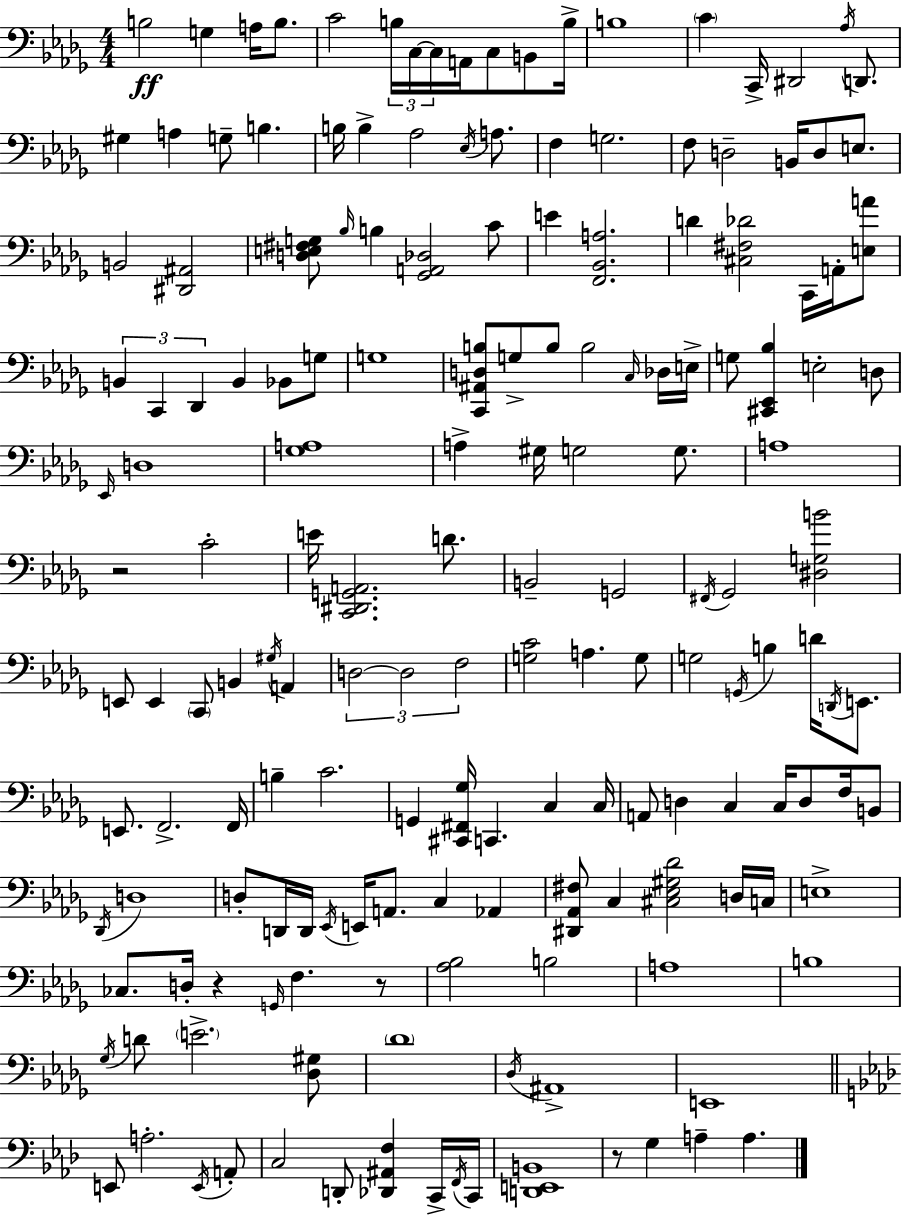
{
  \clef bass
  \numericTimeSignature
  \time 4/4
  \key bes \minor
  b2\ff g4 a16 b8. | c'2 \tuplet 3/2 { b16 c16~ c16 } a,16 c8 b,8 b16-> | b1 | \parenthesize c'4 c,16-> dis,2 \acciaccatura { aes16 } d,8. | \break gis4 a4 g8-- b4. | b16 b4-> aes2 \acciaccatura { ees16 } a8. | f4 g2. | f8 d2-- b,16 d8 e8. | \break b,2 <dis, ais,>2 | <d e fis g>8 \grace { bes16 } b4 <ges, a, des>2 c'8 | e'4 <f, bes, a>2. | d'4 <cis fis des'>2 c,16 a,16-. <e a'>8 | \break \tuplet 3/2 { b,4 c,4 des,4 } b,4 bes,8 g8 | g1 | <c, ais, d b>8 g8-> b8 b2 \grace { c16 } des16 e16-> | g8 <cis, ees, bes>4 e2-. d8 | \break \grace { ees,16 } d1 | <ges a>1 | a4-> gis16 g2 g8. | a1 | \break r2 c'2-. | e'16 <c, dis, g, a,>2. d'8. | b,2-- g,2 | \acciaccatura { fis,16 } ges,2 <dis g b'>2 | \break e,8 e,4 \parenthesize c,8 b,4 \acciaccatura { gis16 } a,4 | \tuplet 3/2 { d2~ d2 f2 } | <g c'>2 a4. g8 | g2 \acciaccatura { g,16 } b4 d'16 \acciaccatura { d,16 } e,8. | \break e,8. f,2.-> f,16 | b4-- c'2. | g,4 <cis, fis, ges>16 c,4. c4 c16 | a,8 d4 c4 c16 d8 f16 b,8 | \break \acciaccatura { des,16 } d1 | d8-. d,16 d,16 \acciaccatura { ees,16 } e,16 a,8. c4 aes,4 | <dis, aes, fis>8 c4 <cis ees gis des'>2 d16 c16 | e1-> | \break ces8. d16-. r4 \grace { g,16 } f4. r8 | <aes bes>2 b2 | a1 | b1 | \break \acciaccatura { ges16 } d'8 \parenthesize e'2.-> <des gis>8 | \parenthesize des'1 | \acciaccatura { des16 } ais,1-> | e,1 | \break \bar "||" \break \key aes \major e,8 a2.-. \acciaccatura { e,16 } a,8-. | c2 d,8-. <des, ais, f>4 c,16-> \acciaccatura { f,16 } c,16 | <d, e, b,>1 | r8 g4 a4-- a4. | \break \bar "|."
}